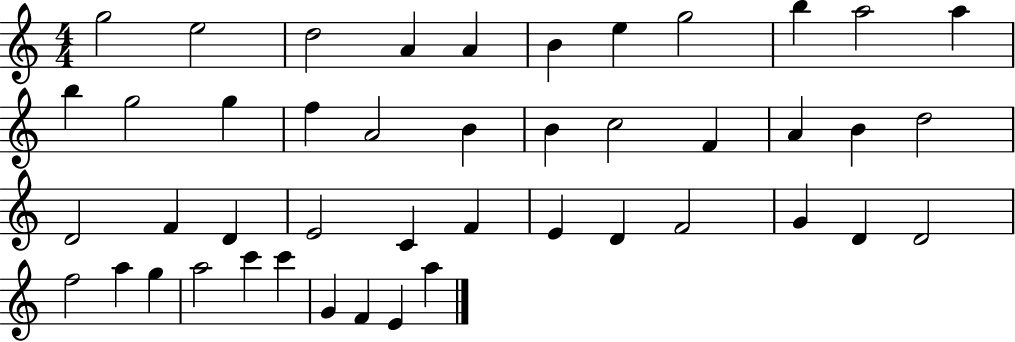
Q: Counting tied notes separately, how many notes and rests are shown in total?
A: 45